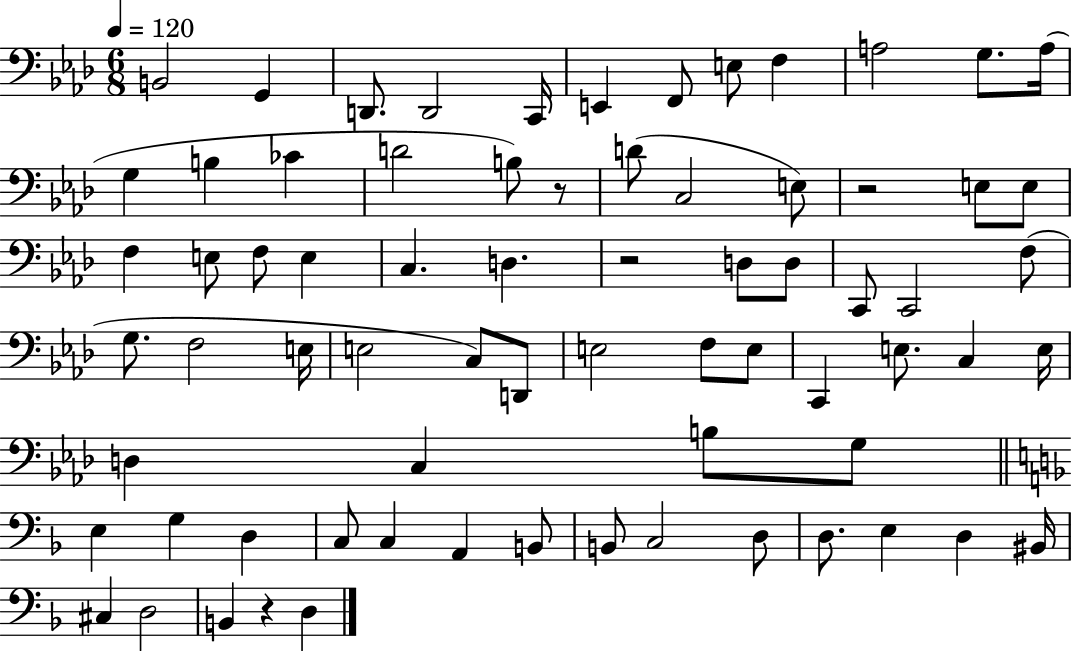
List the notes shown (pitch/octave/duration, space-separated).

B2/h G2/q D2/e. D2/h C2/s E2/q F2/e E3/e F3/q A3/h G3/e. A3/s G3/q B3/q Cb4/q D4/h B3/e R/e D4/e C3/h E3/e R/h E3/e E3/e F3/q E3/e F3/e E3/q C3/q. D3/q. R/h D3/e D3/e C2/e C2/h F3/e G3/e. F3/h E3/s E3/h C3/e D2/e E3/h F3/e E3/e C2/q E3/e. C3/q E3/s D3/q C3/q B3/e G3/e E3/q G3/q D3/q C3/e C3/q A2/q B2/e B2/e C3/h D3/e D3/e. E3/q D3/q B#2/s C#3/q D3/h B2/q R/q D3/q